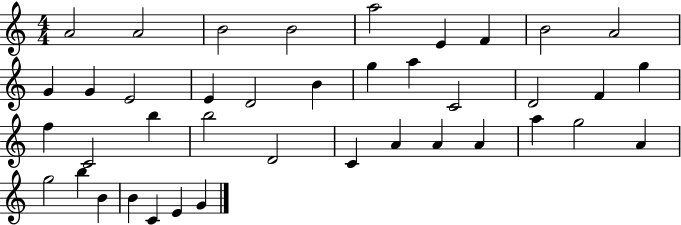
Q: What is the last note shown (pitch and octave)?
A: G4